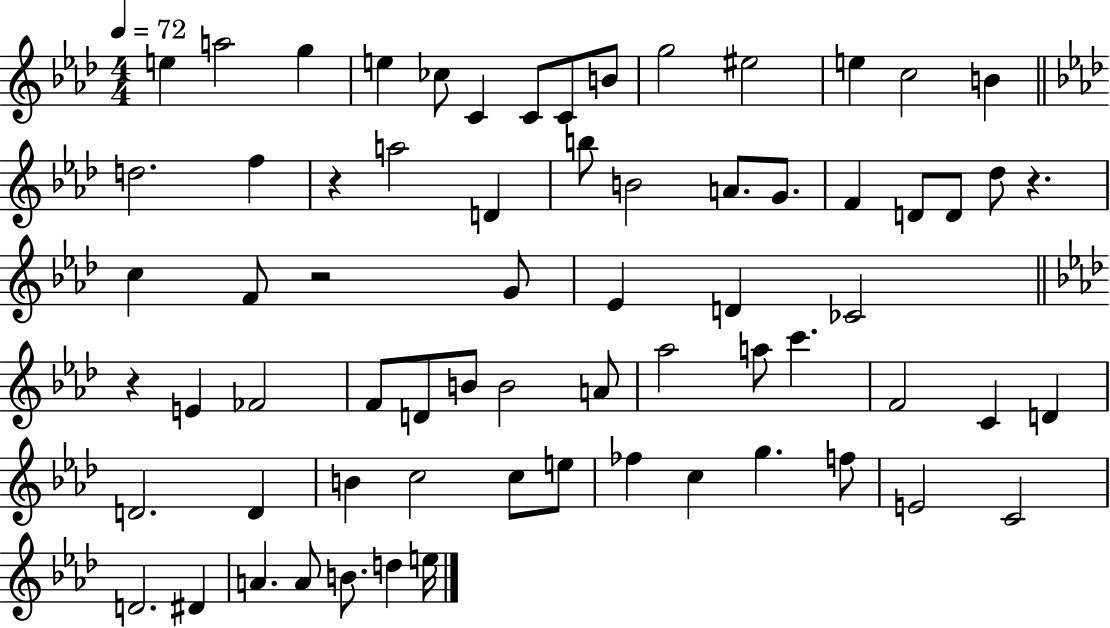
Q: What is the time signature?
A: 4/4